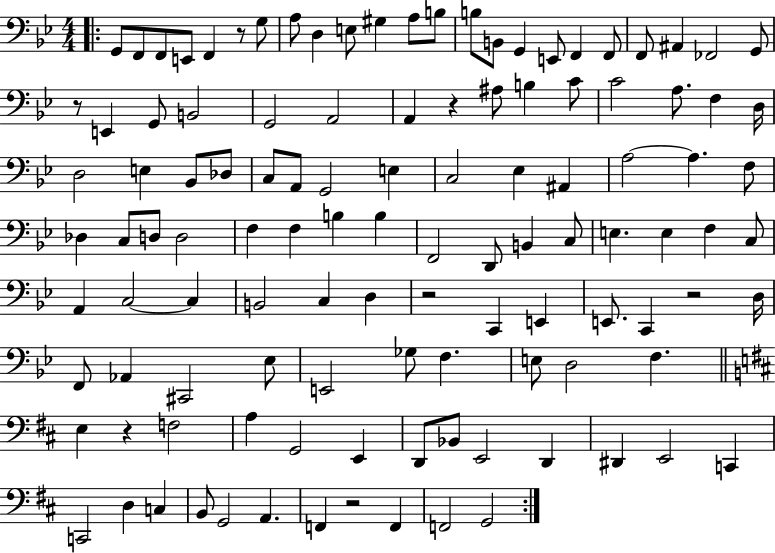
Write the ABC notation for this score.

X:1
T:
M:4/4
L:1/8
K:Bb clef=bass
|: G,, F,, F,, =E,, F,,2 z G, | A, D,2 =E, ^G,2 A, =B, | =B, =B,, G,,2 =E,, F,,2 F,, | F,, ^A,,2 _F,,4 G,, |
z =E,,2 G,, =B,,4 | G,,4 A,,4 | A,,2 z2 ^A, =B,2 C | C4 A,3/2 F,2 D,/2 |
D,4 =E,2 B,, _D, | C, A,, G,,4 =E,2 | C,4 E,2 ^A,,2 | A,4- A,3 F, |
_D,2 C, =D, =D,4 | F,2 F,2 =B,2 =B,2 | F,,4 D,, =B,,2 C, | =E,3 =E,2 F,2 C, |
A,,2 C,4- C,2 | =B,,4 C,2 D,2 | z4 C,,2 =E,,2 | =E,,3/2 C,,2 z4 D,/2 |
F,, _A,,2 ^C,,4 E, | =E,,4 _G, F,3 | =E, D,4 F,3 ||
K:Bm clef=bass
E,2 z2 =F,4 | A,2 G,,4 E,,2 | D,, _B,, E,,4 D,,2 | ^D,,2 E,,4 =C,,2 |
=C,,4 D,2 =C,2 | B,, G,,4 A,,3 | =F,,2 z4 =F,,2 | =F,,4 G,,4 :|